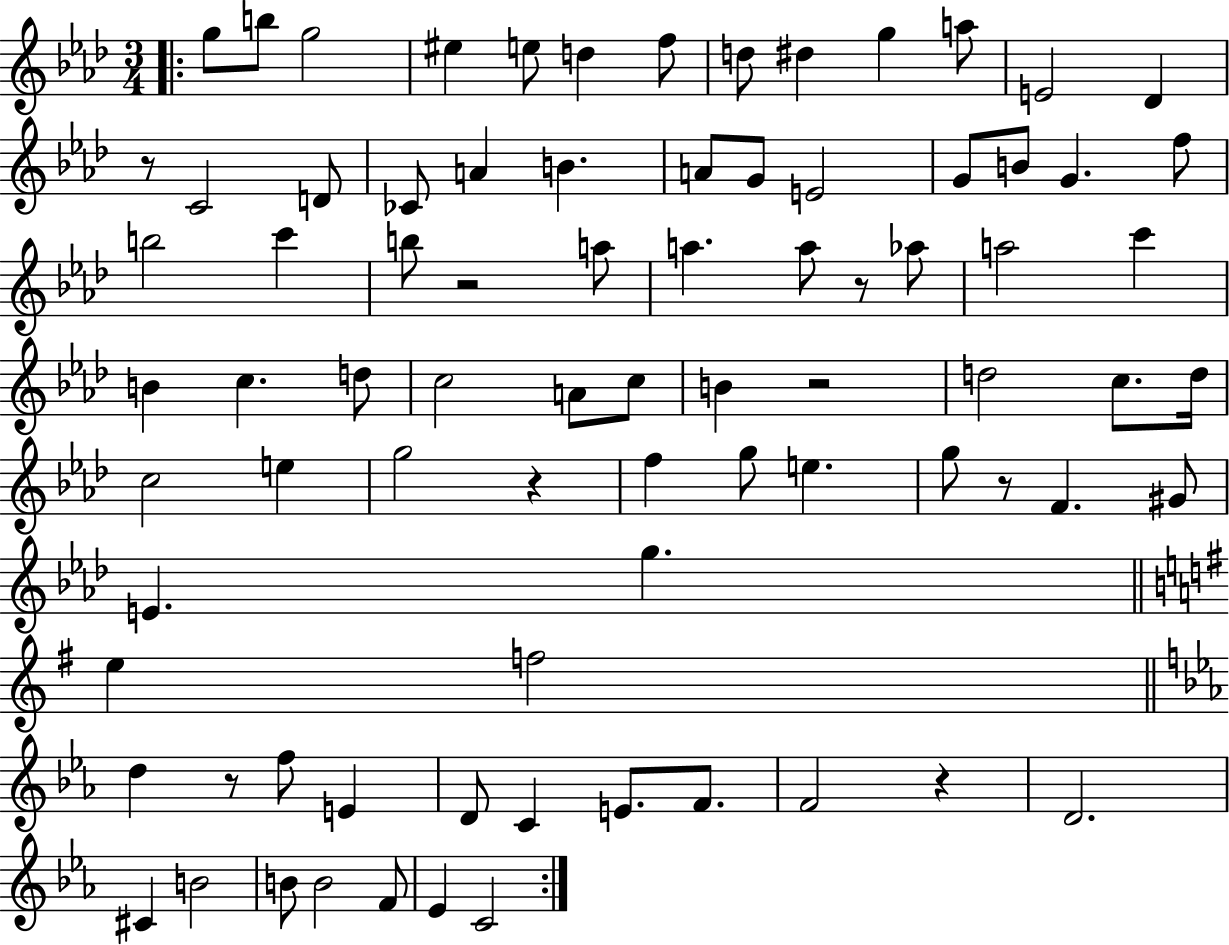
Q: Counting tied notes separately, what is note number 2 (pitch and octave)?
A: B5